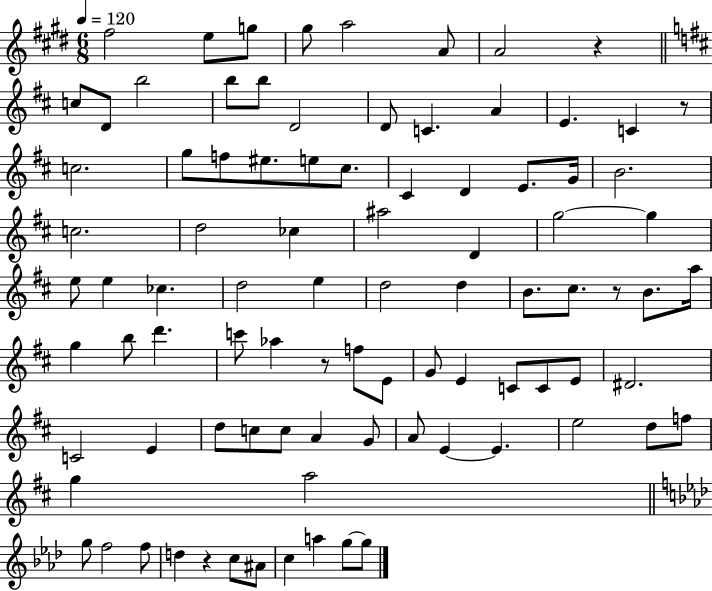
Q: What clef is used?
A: treble